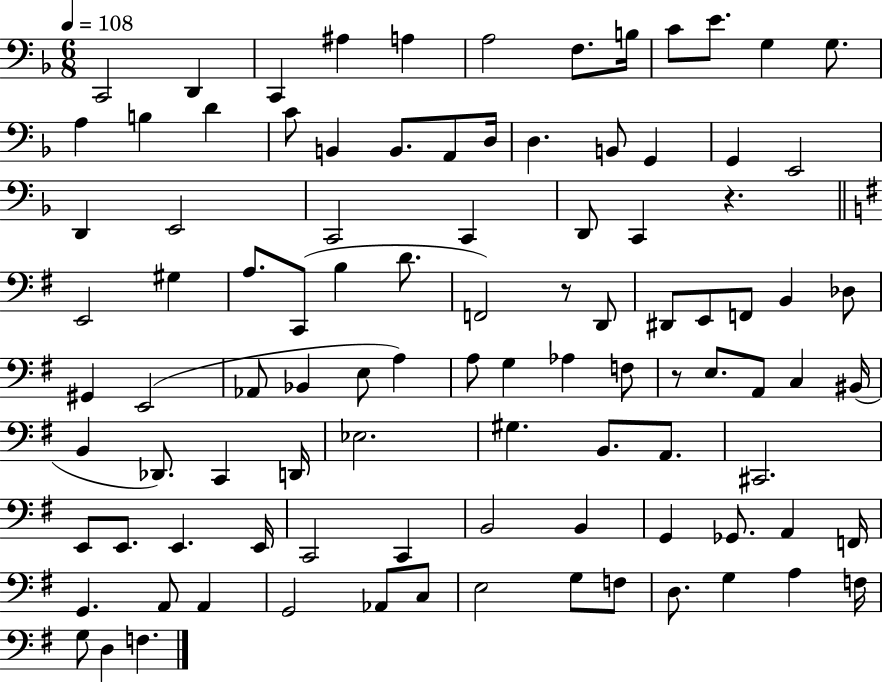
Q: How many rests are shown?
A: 3